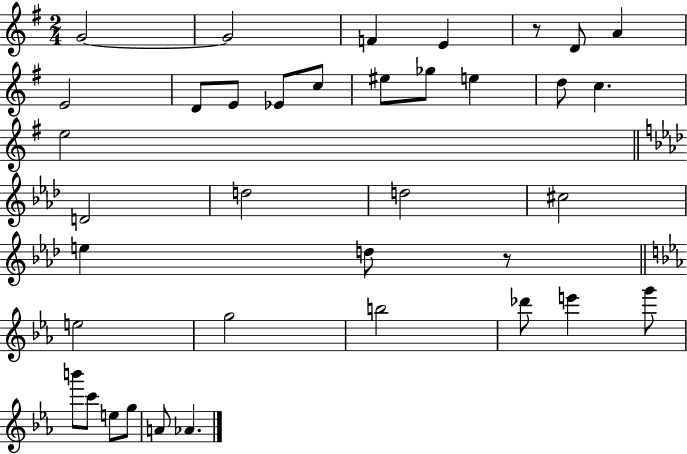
{
  \clef treble
  \numericTimeSignature
  \time 2/4
  \key g \major
  g'2~ | g'2 | f'4 e'4 | r8 d'8 a'4 | \break e'2 | d'8 e'8 ees'8 c''8 | eis''8 ges''8 e''4 | d''8 c''4. | \break e''2 | \bar "||" \break \key aes \major d'2 | d''2 | d''2 | cis''2 | \break e''4 d''8 r8 | \bar "||" \break \key ees \major e''2 | g''2 | b''2 | des'''8 e'''4 g'''8 | \break b'''8 c'''8 e''8 g''8 | a'8 aes'4. | \bar "|."
}